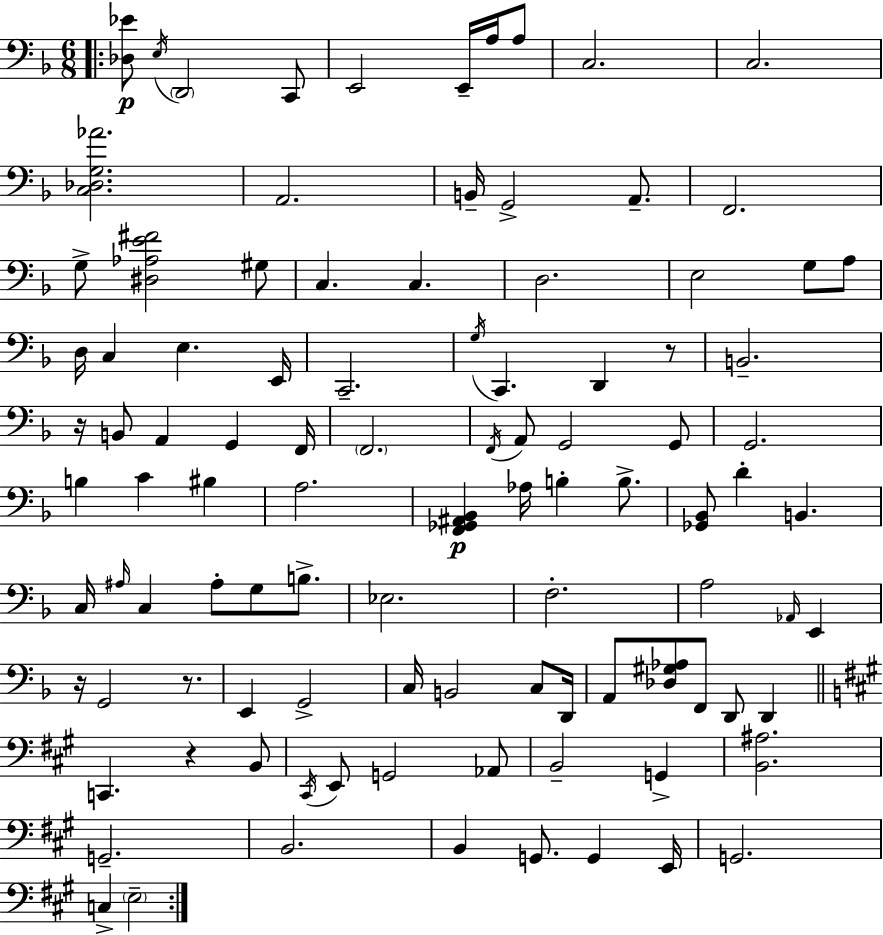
X:1
T:
M:6/8
L:1/8
K:Dm clef=bass
|: !p![_D,_E] {/=E,/2} =D,,4 C,, | E,,4 !tenuto!E,,/2 A,/2 A, | C,6 | C,6 |
[C,_D,G,_A]6 | A,,6 | !tenuto!=B,,/2 !accent!G,,4 !tenuto!A,,3/2 | F,,6 |
!accent!G, [^D,_A,E^F]4 ^G, | C,3 C,3 | D,6 | E,4 G, A, |
D,/2 C,2 E,3 E,,/2 | !tenuto!C,,6 | {/G,/2} C,,3 D,,2 z | !tenuto!=B,,6 |
z/2 =B,, A,,2 G,,2 F,,/2 | F,,6 | {/F,,/2} A,, G,,4 G,, | G,,6 |
=B,2 C2 ^B,2 | A,6 | !p![F,,_G,,^A,,B,,]2 _A,/2 .=B,2 !accent!=B,3/2 | [_G,,B,,] .D2 =B,,3 |
C,/2 {^A,/2} C,2 .^A, G, !accent!=B,3/2 | _E,6 | .F,6 | A,4 {_A,,/2} E,,2 |
z/2 G,,4 z3/2 | E,,2 !accent!G,,4 | C,/2 =B,,4 C, D,,/2 | A,, [_D,^G,_A,] F,, =D,, =D,,2 ||
K:A clef=bass
=C,,3 z2 B,, | {/C,,/2} E,, =G,,4 _A,, | !tenuto!B,,4 !accent!=G,,2 | [B,,^A,]6 |
!tenuto!=G,,6 | B,,6 | B,,2 =G,,3/2 =G,,2 E,,/2 | =G,,6 |
!accent!=C,2 !tenuto!E,4 :|